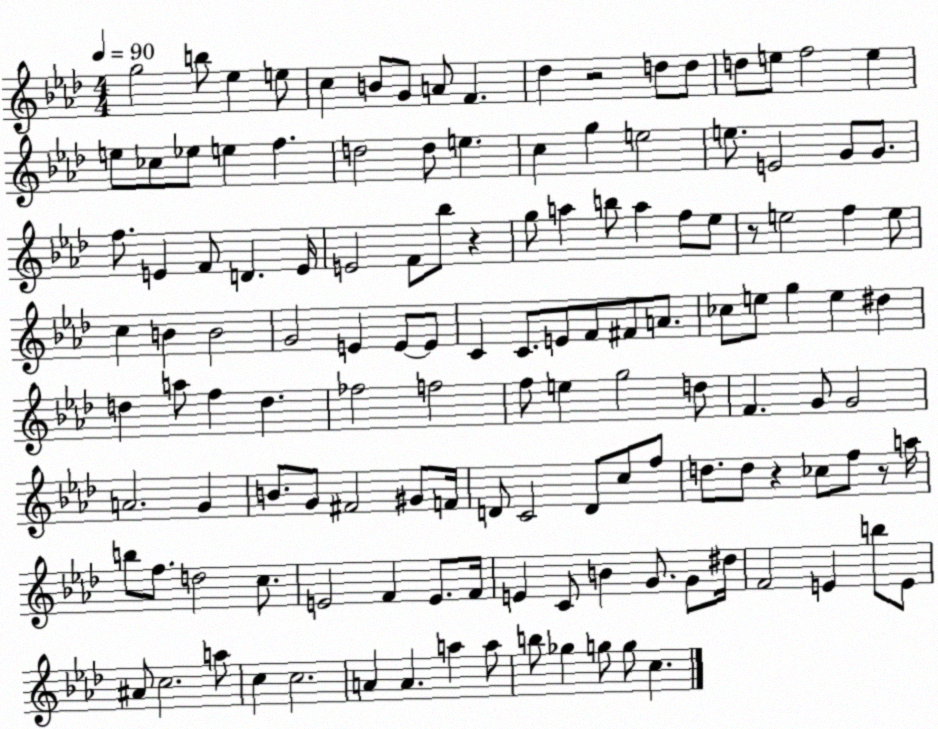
X:1
T:
M:4/4
L:1/8
Q:1/4=90
K:Ab
g4 =b e2 =e | c2 =B G =A F3 | d2 z4 =d =d | =d =e f4 =e2 |
=e _c _e =e2 f3 | =d4 =d =e3 | c2 g2 =e4 | =e3/2 =E4 G G3/2 |
f3/2 =E2 F =D3 =E/2 | =E4 F b z2 | g =a2 =b =a2 f e | z =e4 f2 =e |
c2 =B2 =B4 | G4 =E2 =E- =E | C2 C3/2 =E F ^F =A3/2 | _c =e g2 =e2 ^d2 |
=d2 =a f2 =d3 | _f4 =f4 | f =e2 g4 =d | F3 G G4 |
=A6 G2 | =B3/2 G ^F4 ^G =F/2 | =D C4 =D c f | =d3/2 =d z2 _c f z =a/2 |
=b f3/2 =d4 c3/2 | =E4 F2 =E3/2 F/2 | =E2 C =B2 G3/2 G ^d/2 | F4 =E2 =b =E |
^A c6 =a | c2 c6 | =A2 =A3 =a2 =a | =b _g2 =g =g c3 |]